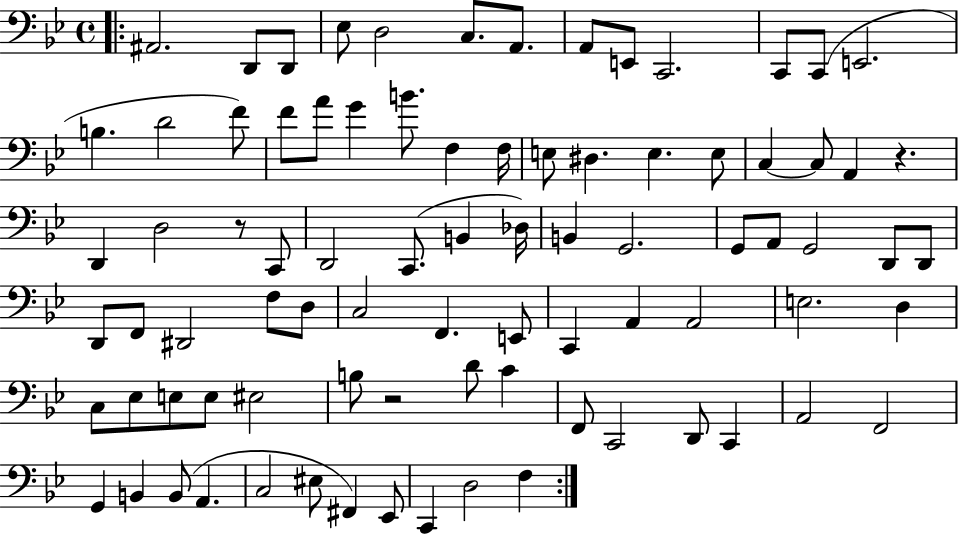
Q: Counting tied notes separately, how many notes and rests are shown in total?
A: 84